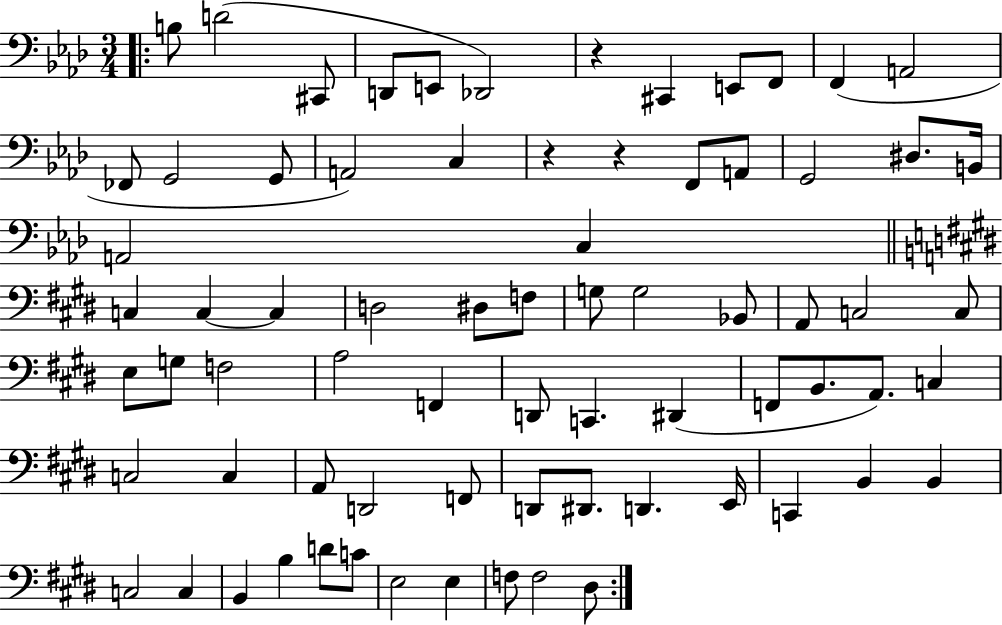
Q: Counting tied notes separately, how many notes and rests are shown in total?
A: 73